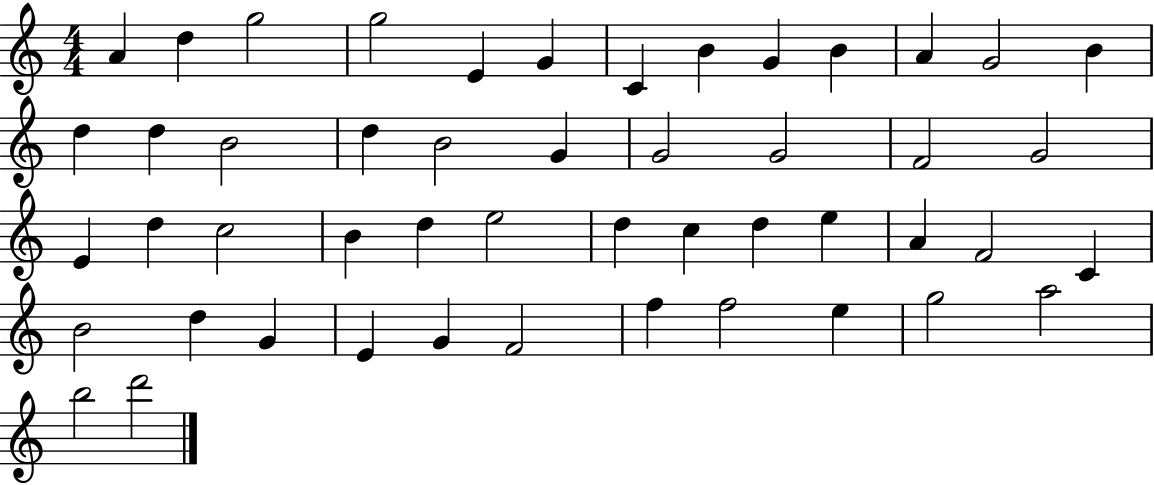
{
  \clef treble
  \numericTimeSignature
  \time 4/4
  \key c \major
  a'4 d''4 g''2 | g''2 e'4 g'4 | c'4 b'4 g'4 b'4 | a'4 g'2 b'4 | \break d''4 d''4 b'2 | d''4 b'2 g'4 | g'2 g'2 | f'2 g'2 | \break e'4 d''4 c''2 | b'4 d''4 e''2 | d''4 c''4 d''4 e''4 | a'4 f'2 c'4 | \break b'2 d''4 g'4 | e'4 g'4 f'2 | f''4 f''2 e''4 | g''2 a''2 | \break b''2 d'''2 | \bar "|."
}